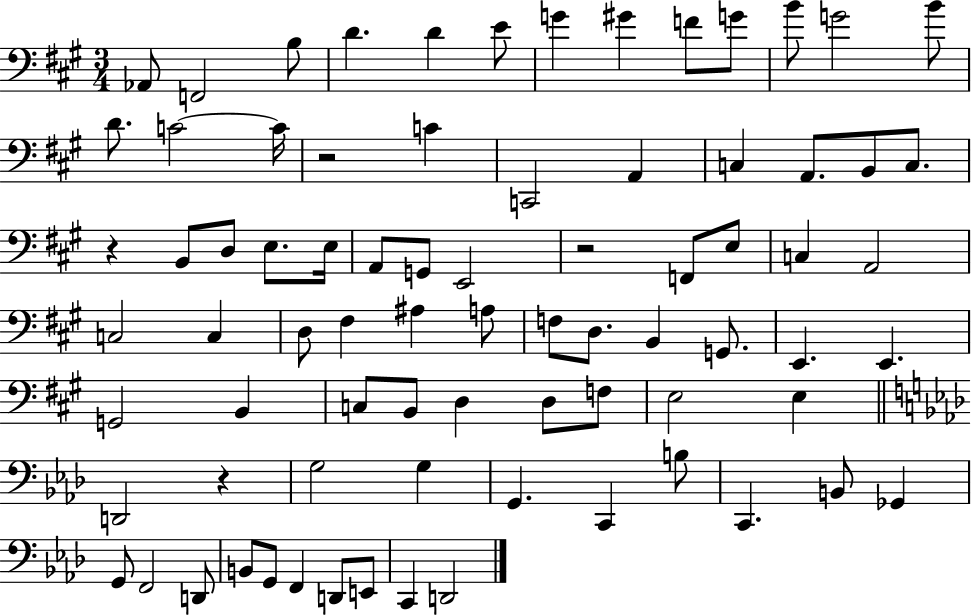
X:1
T:
M:3/4
L:1/8
K:A clef=bass
_A,, =F,,4 B, | D3 D2 E | =G2 ^G2 =F =G | B =G4 B |
D3/2 =C4- =C/2 | z4 =C2 | =C,,4 A,,2 | =C,2 A,,3/2 B,, =C,3/2 |
z2 B,, D, E,3/2 E,/2 | A,, =G,, E,,4 | z4 =F,, E, | =C,2 A,,4 |
=C,4 =C,2 | D, F,2 ^A,2 =A, | =F, D,3/2 B,,2 =G,,3/2 | E,,3 E,,3 |
=G,,4 B,,2 | =C, B,, D,2 D, =F, | E,4 E,2 ||
K:Ab clef=bass
=D,,4 z2 | G,4 G,2 | G,,3 C,,2 =B, | C,,3 =B,, _G,,2 |
G,, F,,4 =D,, | =B,, G,, F,,2 =D,, =E,, | C,,2 =D,,4 |]